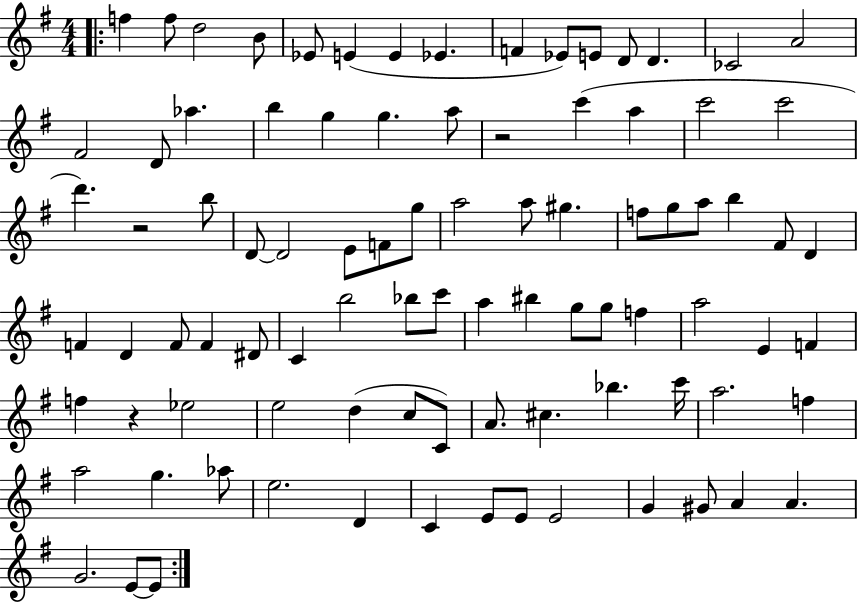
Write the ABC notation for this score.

X:1
T:
M:4/4
L:1/8
K:G
|: =f2 =f d4 B | _E (=E2 =E2 _E3 | =F2 _E) =E D D3 | _C4 A4 |
F4 D _a3 | b2 g2 g3 a | z4 (c'2 a2 | c'4 c'4 |
d'3) z4 b | D- D4 E =F g | a4 a ^g3 | =f g a b2 ^F D2 |
=F2 D2 =F =F2 ^D | C2 b4 _b c' | a2 ^b2 g g =f2 | a4 E2 =F2 |
=f2 z2 _e4 | e4 (d2 c C) | A3/2 ^c3 _b3 =c'/2 | a6 =f2 |
a4 g3 _a | e6 D2 | C2 E E E4 | G2 ^G A2 A3 |
G6 E- E :|